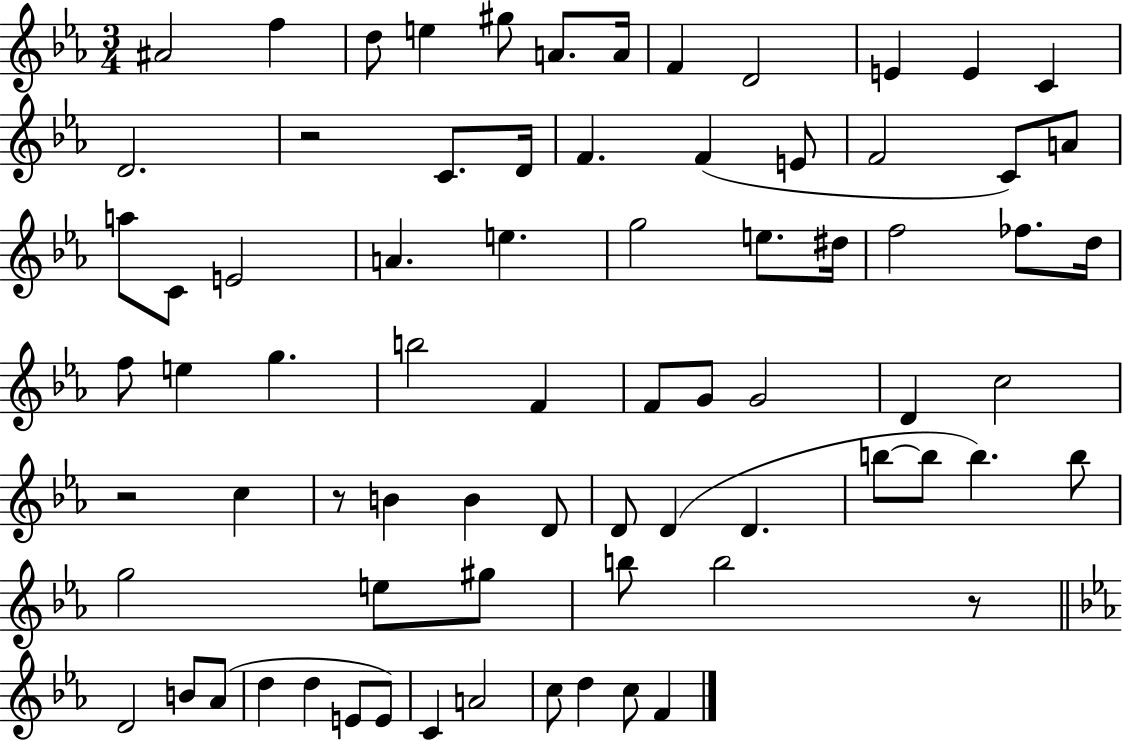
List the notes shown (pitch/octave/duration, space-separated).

A#4/h F5/q D5/e E5/q G#5/e A4/e. A4/s F4/q D4/h E4/q E4/q C4/q D4/h. R/h C4/e. D4/s F4/q. F4/q E4/e F4/h C4/e A4/e A5/e C4/e E4/h A4/q. E5/q. G5/h E5/e. D#5/s F5/h Fb5/e. D5/s F5/e E5/q G5/q. B5/h F4/q F4/e G4/e G4/h D4/q C5/h R/h C5/q R/e B4/q B4/q D4/e D4/e D4/q D4/q. B5/e B5/e B5/q. B5/e G5/h E5/e G#5/e B5/e B5/h R/e D4/h B4/e Ab4/e D5/q D5/q E4/e E4/e C4/q A4/h C5/e D5/q C5/e F4/q